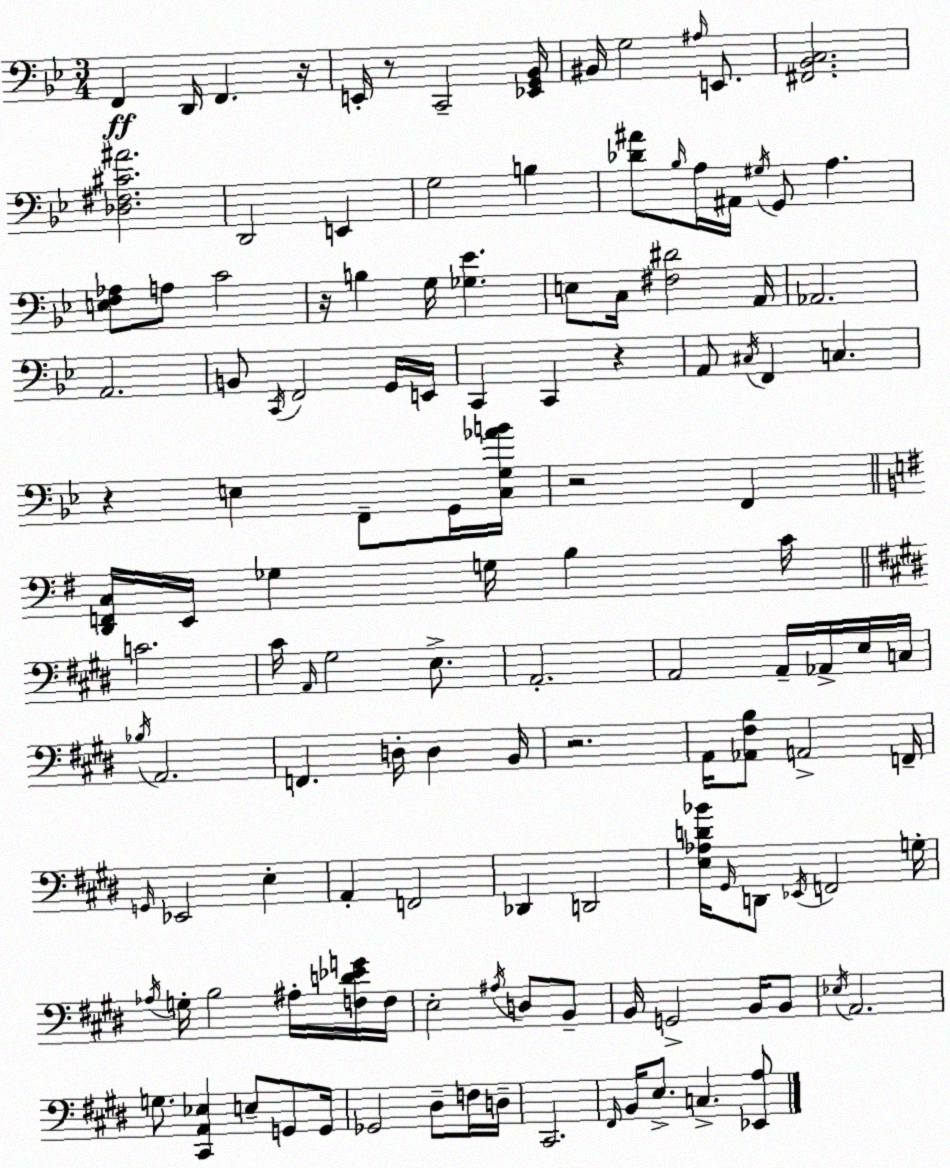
X:1
T:
M:3/4
L:1/8
K:Gm clef=bass
!ff!F,,2 D,,/2 F,,3 z/2 | .=E,,/2 z !tenuto!C,,4 [_E,,G,,B,,]/2 | ^B,,/2 G,4 {^A,/2} =E,,3/2 | [^F,,B,,C,]6 |
[_D,^F,^C^A]6 | D,,4 =E,,2 | G,4 =B,2 | [_D^A] {B,/2} =A,/2 ^A,,/2 {/^G,/2} =G,, =A,3 |
[=E,F,_A,] =A, C4 | z/2 =B,2 G,/2 [_G,E]3 | =E, C,/2 [^F,^D]4 A,,/2 | _A,,6 |
A,,6 | =B,, {/C,,/2} F,,4 G,,/2 =E,,/2 | C,,2 C,,2 z2 | A,, {/^C,/2} F,,2 =C,3 |
z2 =E,2 !tenuto!F,, G,,/2 [C,G,_A=B]/2 | z4 F,,2 ||
K:G clef=bass
[D,,=F,,C,]/2 E,,/2 _G,2 =G,/2 B,2 C/2 ||
K:E clef=bass
=C6 | C/2 {A,,/2} G,4 !accent!E,3/2 | .A,,6 | A,,4 !tenuto!A,,/2 !accent!_A,,/2 E,/2 =C,/2 |
{/_B,/2} A,,6 | =F,,3 .=D,/2 =D,2 B,,/2 | z6 | A,,/2 [_A,,F,B,] !accent!=A,,4 !tenuto!=F,,/2 |
{=G,,/2} _E,,4 .=E,2 | .A,,2 =F,,4 | _D,,2 =D,,4 | [E,_A,=D_B]/2 {G,,/2} =D,, {/_E,,/2} =F,,4 .=G,/2 |
{/_A,/2} .=G,/2 B,4 .^A,/2 [=F,=D_E=G]/2 =F,/2 | .E,4 {/^A,/2} =D, !tenuto!B,, | B,,/2 !accent!=G,,4 B,,/2 B,, | {/_E,/2} A,,6 |
=G,3/2 [C,,A,,_E,]2 !tenuto!=E, =G,, =G,,/2 | _G,,4 !tenuto!D, =F,/2 !tenuto!=D,/2 | C,,6 | {F,,/2} B,,/2 !accent!E,3/2 !accent!=C,3 [_E,,A,] |]